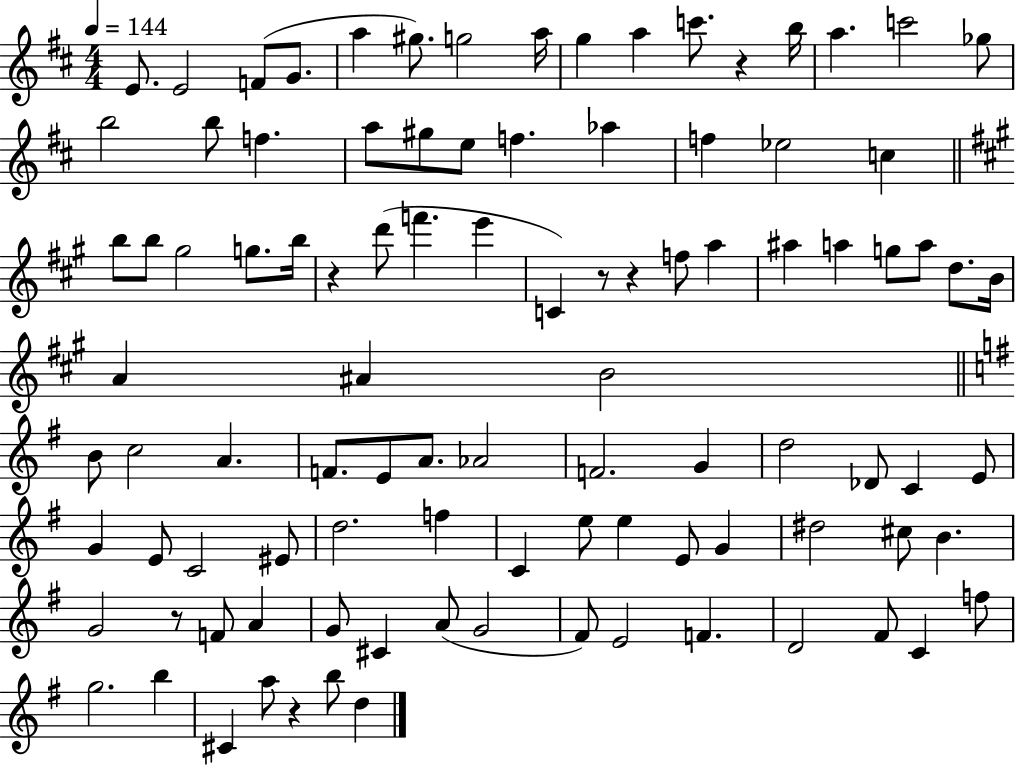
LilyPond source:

{
  \clef treble
  \numericTimeSignature
  \time 4/4
  \key d \major
  \tempo 4 = 144
  e'8. e'2 f'8( g'8. | a''4 gis''8.) g''2 a''16 | g''4 a''4 c'''8. r4 b''16 | a''4. c'''2 ges''8 | \break b''2 b''8 f''4. | a''8 gis''8 e''8 f''4. aes''4 | f''4 ees''2 c''4 | \bar "||" \break \key a \major b''8 b''8 gis''2 g''8. b''16 | r4 d'''8( f'''4. e'''4 | c'4) r8 r4 f''8 a''4 | ais''4 a''4 g''8 a''8 d''8. b'16 | \break a'4 ais'4 b'2 | \bar "||" \break \key g \major b'8 c''2 a'4. | f'8. e'8 a'8. aes'2 | f'2. g'4 | d''2 des'8 c'4 e'8 | \break g'4 e'8 c'2 eis'8 | d''2. f''4 | c'4 e''8 e''4 e'8 g'4 | dis''2 cis''8 b'4. | \break g'2 r8 f'8 a'4 | g'8 cis'4 a'8( g'2 | fis'8) e'2 f'4. | d'2 fis'8 c'4 f''8 | \break g''2. b''4 | cis'4 a''8 r4 b''8 d''4 | \bar "|."
}